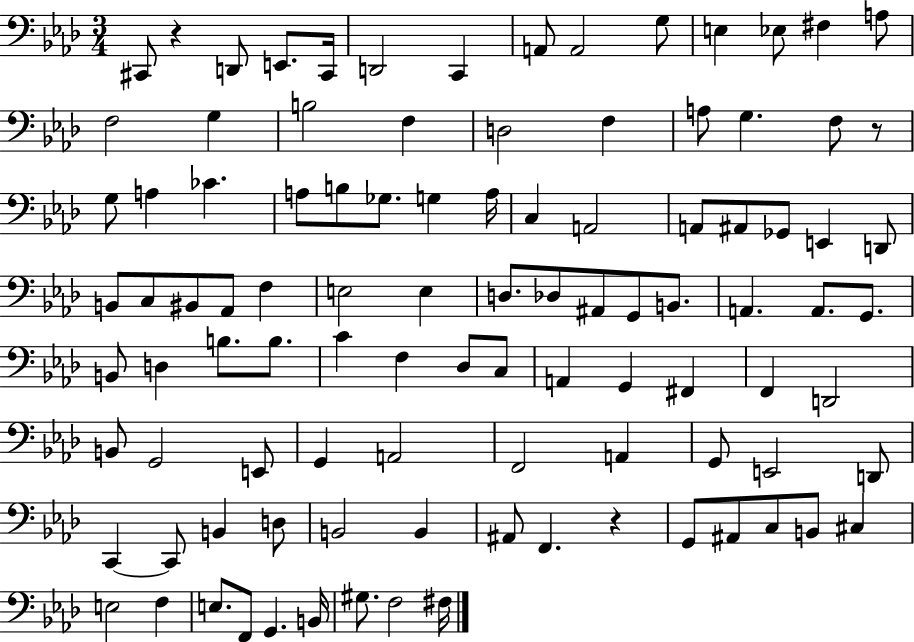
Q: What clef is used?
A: bass